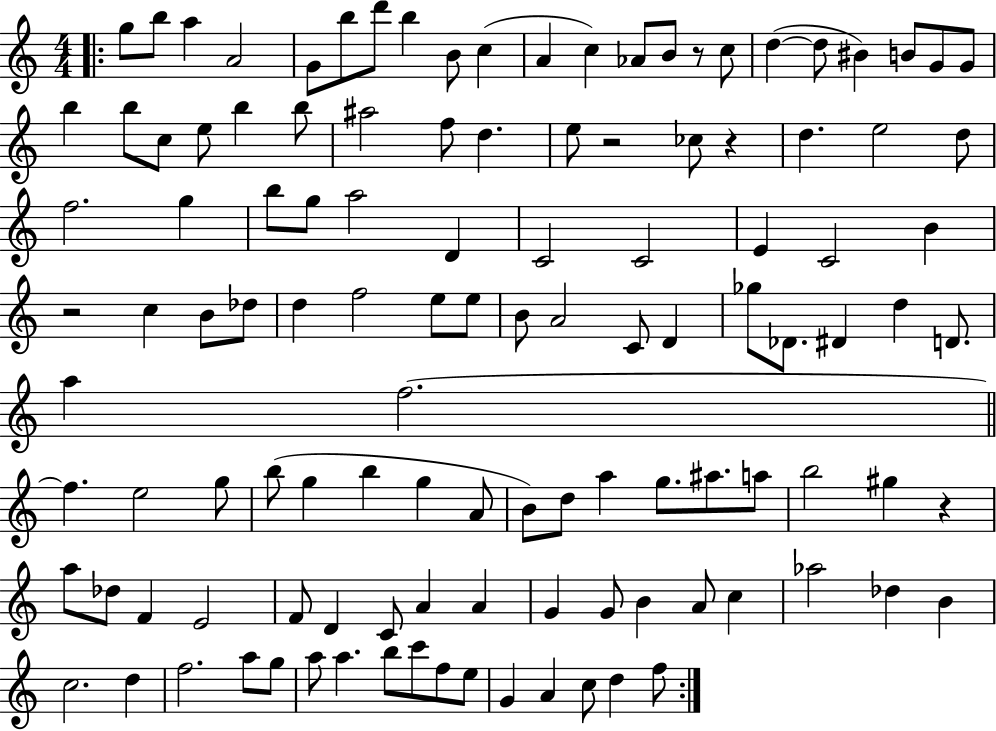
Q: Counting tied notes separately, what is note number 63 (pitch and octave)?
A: A5